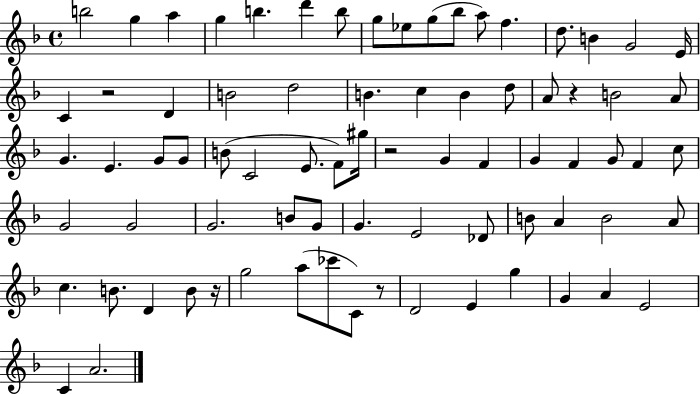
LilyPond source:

{
  \clef treble
  \time 4/4
  \defaultTimeSignature
  \key f \major
  b''2 g''4 a''4 | g''4 b''4. d'''4 b''8 | g''8 ees''8 g''8( bes''8 a''8) f''4. | d''8. b'4 g'2 e'16 | \break c'4 r2 d'4 | b'2 d''2 | b'4. c''4 b'4 d''8 | a'8 r4 b'2 a'8 | \break g'4. e'4. g'8 g'8 | b'8( c'2 e'8. f'8) gis''16 | r2 g'4 f'4 | g'4 f'4 g'8 f'4 c''8 | \break g'2 g'2 | g'2. b'8 g'8 | g'4. e'2 des'8 | b'8 a'4 b'2 a'8 | \break c''4. b'8. d'4 b'8 r16 | g''2 a''8( ces'''8 c'8) r8 | d'2 e'4 g''4 | g'4 a'4 e'2 | \break c'4 a'2. | \bar "|."
}